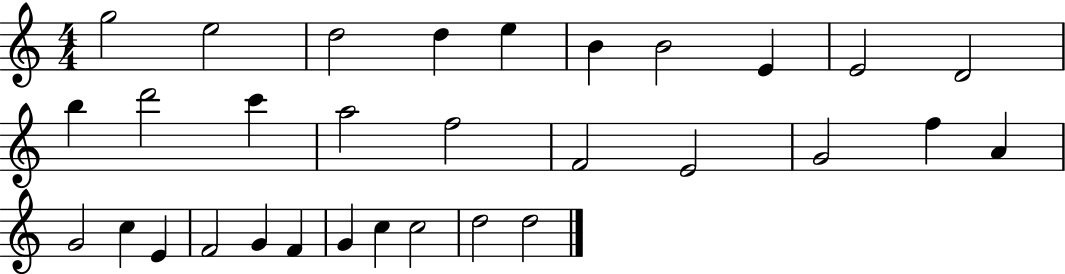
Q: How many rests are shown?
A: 0